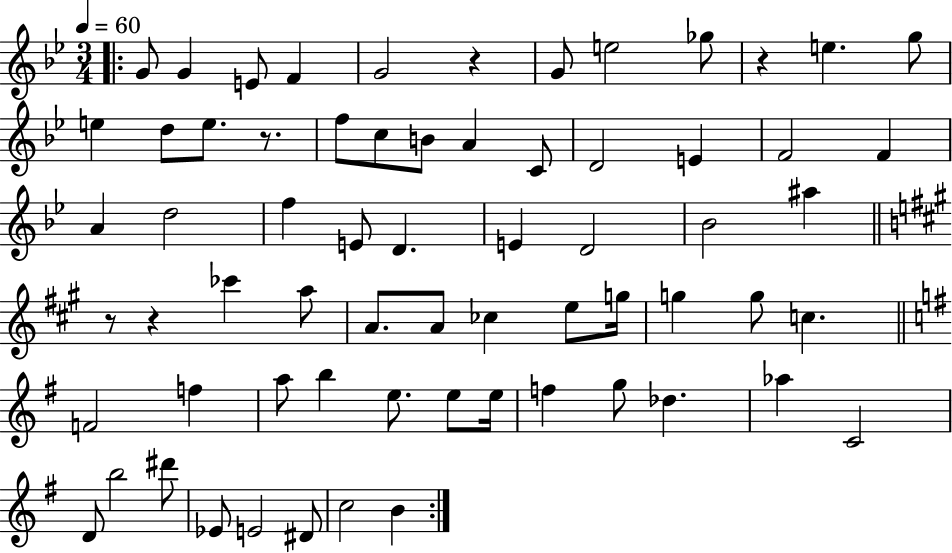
G4/e G4/q E4/e F4/q G4/h R/q G4/e E5/h Gb5/e R/q E5/q. G5/e E5/q D5/e E5/e. R/e. F5/e C5/e B4/e A4/q C4/e D4/h E4/q F4/h F4/q A4/q D5/h F5/q E4/e D4/q. E4/q D4/h Bb4/h A#5/q R/e R/q Cb6/q A5/e A4/e. A4/e Cb5/q E5/e G5/s G5/q G5/e C5/q. F4/h F5/q A5/e B5/q E5/e. E5/e E5/s F5/q G5/e Db5/q. Ab5/q C4/h D4/e B5/h D#6/e Eb4/e E4/h D#4/e C5/h B4/q